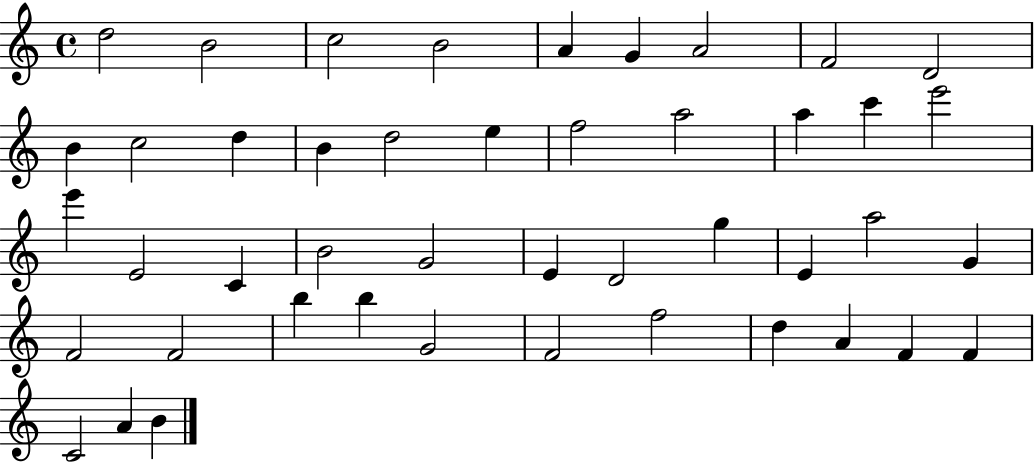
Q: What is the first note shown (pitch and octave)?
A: D5